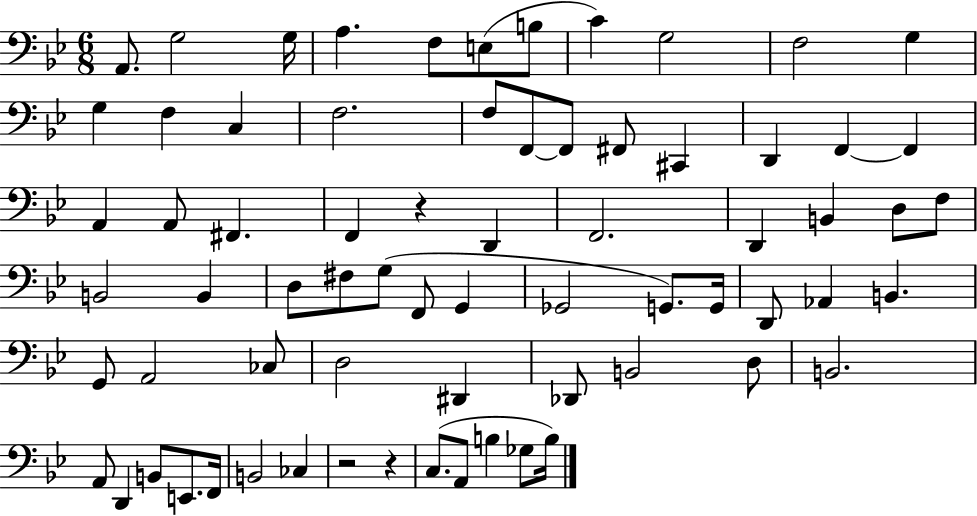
{
  \clef bass
  \numericTimeSignature
  \time 6/8
  \key bes \major
  a,8. g2 g16 | a4. f8 e8( b8 | c'4) g2 | f2 g4 | \break g4 f4 c4 | f2. | f8 f,8~ f,8 fis,8 cis,4 | d,4 f,4~ f,4 | \break a,4 a,8 fis,4. | f,4 r4 d,4 | f,2. | d,4 b,4 d8 f8 | \break b,2 b,4 | d8 fis8 g8( f,8 g,4 | ges,2 g,8.) g,16 | d,8 aes,4 b,4. | \break g,8 a,2 ces8 | d2 dis,4 | des,8 b,2 d8 | b,2. | \break a,8 d,4 b,8 e,8. f,16 | b,2 ces4 | r2 r4 | c8.( a,8 b4 ges8 b16) | \break \bar "|."
}